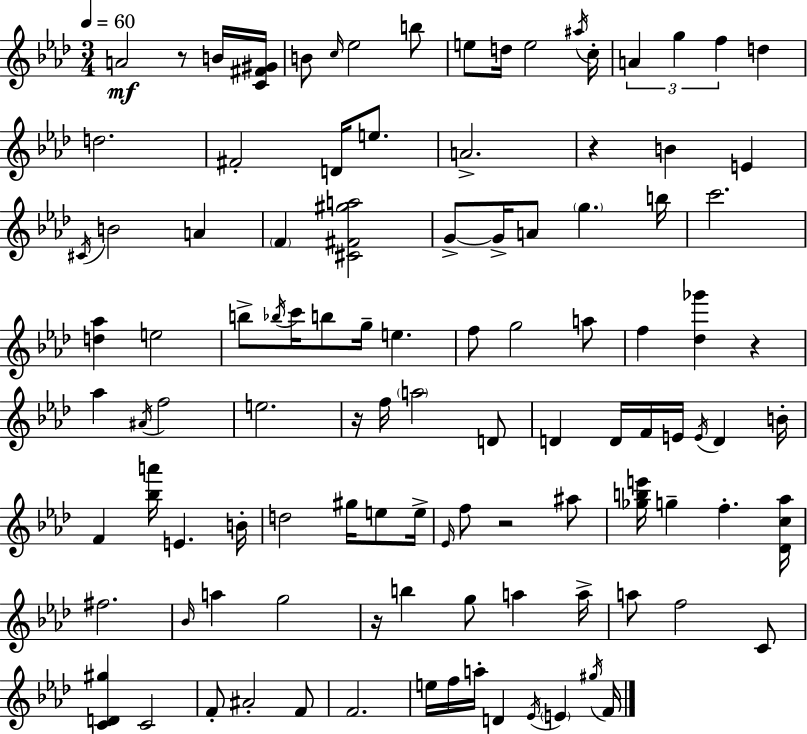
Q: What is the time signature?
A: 3/4